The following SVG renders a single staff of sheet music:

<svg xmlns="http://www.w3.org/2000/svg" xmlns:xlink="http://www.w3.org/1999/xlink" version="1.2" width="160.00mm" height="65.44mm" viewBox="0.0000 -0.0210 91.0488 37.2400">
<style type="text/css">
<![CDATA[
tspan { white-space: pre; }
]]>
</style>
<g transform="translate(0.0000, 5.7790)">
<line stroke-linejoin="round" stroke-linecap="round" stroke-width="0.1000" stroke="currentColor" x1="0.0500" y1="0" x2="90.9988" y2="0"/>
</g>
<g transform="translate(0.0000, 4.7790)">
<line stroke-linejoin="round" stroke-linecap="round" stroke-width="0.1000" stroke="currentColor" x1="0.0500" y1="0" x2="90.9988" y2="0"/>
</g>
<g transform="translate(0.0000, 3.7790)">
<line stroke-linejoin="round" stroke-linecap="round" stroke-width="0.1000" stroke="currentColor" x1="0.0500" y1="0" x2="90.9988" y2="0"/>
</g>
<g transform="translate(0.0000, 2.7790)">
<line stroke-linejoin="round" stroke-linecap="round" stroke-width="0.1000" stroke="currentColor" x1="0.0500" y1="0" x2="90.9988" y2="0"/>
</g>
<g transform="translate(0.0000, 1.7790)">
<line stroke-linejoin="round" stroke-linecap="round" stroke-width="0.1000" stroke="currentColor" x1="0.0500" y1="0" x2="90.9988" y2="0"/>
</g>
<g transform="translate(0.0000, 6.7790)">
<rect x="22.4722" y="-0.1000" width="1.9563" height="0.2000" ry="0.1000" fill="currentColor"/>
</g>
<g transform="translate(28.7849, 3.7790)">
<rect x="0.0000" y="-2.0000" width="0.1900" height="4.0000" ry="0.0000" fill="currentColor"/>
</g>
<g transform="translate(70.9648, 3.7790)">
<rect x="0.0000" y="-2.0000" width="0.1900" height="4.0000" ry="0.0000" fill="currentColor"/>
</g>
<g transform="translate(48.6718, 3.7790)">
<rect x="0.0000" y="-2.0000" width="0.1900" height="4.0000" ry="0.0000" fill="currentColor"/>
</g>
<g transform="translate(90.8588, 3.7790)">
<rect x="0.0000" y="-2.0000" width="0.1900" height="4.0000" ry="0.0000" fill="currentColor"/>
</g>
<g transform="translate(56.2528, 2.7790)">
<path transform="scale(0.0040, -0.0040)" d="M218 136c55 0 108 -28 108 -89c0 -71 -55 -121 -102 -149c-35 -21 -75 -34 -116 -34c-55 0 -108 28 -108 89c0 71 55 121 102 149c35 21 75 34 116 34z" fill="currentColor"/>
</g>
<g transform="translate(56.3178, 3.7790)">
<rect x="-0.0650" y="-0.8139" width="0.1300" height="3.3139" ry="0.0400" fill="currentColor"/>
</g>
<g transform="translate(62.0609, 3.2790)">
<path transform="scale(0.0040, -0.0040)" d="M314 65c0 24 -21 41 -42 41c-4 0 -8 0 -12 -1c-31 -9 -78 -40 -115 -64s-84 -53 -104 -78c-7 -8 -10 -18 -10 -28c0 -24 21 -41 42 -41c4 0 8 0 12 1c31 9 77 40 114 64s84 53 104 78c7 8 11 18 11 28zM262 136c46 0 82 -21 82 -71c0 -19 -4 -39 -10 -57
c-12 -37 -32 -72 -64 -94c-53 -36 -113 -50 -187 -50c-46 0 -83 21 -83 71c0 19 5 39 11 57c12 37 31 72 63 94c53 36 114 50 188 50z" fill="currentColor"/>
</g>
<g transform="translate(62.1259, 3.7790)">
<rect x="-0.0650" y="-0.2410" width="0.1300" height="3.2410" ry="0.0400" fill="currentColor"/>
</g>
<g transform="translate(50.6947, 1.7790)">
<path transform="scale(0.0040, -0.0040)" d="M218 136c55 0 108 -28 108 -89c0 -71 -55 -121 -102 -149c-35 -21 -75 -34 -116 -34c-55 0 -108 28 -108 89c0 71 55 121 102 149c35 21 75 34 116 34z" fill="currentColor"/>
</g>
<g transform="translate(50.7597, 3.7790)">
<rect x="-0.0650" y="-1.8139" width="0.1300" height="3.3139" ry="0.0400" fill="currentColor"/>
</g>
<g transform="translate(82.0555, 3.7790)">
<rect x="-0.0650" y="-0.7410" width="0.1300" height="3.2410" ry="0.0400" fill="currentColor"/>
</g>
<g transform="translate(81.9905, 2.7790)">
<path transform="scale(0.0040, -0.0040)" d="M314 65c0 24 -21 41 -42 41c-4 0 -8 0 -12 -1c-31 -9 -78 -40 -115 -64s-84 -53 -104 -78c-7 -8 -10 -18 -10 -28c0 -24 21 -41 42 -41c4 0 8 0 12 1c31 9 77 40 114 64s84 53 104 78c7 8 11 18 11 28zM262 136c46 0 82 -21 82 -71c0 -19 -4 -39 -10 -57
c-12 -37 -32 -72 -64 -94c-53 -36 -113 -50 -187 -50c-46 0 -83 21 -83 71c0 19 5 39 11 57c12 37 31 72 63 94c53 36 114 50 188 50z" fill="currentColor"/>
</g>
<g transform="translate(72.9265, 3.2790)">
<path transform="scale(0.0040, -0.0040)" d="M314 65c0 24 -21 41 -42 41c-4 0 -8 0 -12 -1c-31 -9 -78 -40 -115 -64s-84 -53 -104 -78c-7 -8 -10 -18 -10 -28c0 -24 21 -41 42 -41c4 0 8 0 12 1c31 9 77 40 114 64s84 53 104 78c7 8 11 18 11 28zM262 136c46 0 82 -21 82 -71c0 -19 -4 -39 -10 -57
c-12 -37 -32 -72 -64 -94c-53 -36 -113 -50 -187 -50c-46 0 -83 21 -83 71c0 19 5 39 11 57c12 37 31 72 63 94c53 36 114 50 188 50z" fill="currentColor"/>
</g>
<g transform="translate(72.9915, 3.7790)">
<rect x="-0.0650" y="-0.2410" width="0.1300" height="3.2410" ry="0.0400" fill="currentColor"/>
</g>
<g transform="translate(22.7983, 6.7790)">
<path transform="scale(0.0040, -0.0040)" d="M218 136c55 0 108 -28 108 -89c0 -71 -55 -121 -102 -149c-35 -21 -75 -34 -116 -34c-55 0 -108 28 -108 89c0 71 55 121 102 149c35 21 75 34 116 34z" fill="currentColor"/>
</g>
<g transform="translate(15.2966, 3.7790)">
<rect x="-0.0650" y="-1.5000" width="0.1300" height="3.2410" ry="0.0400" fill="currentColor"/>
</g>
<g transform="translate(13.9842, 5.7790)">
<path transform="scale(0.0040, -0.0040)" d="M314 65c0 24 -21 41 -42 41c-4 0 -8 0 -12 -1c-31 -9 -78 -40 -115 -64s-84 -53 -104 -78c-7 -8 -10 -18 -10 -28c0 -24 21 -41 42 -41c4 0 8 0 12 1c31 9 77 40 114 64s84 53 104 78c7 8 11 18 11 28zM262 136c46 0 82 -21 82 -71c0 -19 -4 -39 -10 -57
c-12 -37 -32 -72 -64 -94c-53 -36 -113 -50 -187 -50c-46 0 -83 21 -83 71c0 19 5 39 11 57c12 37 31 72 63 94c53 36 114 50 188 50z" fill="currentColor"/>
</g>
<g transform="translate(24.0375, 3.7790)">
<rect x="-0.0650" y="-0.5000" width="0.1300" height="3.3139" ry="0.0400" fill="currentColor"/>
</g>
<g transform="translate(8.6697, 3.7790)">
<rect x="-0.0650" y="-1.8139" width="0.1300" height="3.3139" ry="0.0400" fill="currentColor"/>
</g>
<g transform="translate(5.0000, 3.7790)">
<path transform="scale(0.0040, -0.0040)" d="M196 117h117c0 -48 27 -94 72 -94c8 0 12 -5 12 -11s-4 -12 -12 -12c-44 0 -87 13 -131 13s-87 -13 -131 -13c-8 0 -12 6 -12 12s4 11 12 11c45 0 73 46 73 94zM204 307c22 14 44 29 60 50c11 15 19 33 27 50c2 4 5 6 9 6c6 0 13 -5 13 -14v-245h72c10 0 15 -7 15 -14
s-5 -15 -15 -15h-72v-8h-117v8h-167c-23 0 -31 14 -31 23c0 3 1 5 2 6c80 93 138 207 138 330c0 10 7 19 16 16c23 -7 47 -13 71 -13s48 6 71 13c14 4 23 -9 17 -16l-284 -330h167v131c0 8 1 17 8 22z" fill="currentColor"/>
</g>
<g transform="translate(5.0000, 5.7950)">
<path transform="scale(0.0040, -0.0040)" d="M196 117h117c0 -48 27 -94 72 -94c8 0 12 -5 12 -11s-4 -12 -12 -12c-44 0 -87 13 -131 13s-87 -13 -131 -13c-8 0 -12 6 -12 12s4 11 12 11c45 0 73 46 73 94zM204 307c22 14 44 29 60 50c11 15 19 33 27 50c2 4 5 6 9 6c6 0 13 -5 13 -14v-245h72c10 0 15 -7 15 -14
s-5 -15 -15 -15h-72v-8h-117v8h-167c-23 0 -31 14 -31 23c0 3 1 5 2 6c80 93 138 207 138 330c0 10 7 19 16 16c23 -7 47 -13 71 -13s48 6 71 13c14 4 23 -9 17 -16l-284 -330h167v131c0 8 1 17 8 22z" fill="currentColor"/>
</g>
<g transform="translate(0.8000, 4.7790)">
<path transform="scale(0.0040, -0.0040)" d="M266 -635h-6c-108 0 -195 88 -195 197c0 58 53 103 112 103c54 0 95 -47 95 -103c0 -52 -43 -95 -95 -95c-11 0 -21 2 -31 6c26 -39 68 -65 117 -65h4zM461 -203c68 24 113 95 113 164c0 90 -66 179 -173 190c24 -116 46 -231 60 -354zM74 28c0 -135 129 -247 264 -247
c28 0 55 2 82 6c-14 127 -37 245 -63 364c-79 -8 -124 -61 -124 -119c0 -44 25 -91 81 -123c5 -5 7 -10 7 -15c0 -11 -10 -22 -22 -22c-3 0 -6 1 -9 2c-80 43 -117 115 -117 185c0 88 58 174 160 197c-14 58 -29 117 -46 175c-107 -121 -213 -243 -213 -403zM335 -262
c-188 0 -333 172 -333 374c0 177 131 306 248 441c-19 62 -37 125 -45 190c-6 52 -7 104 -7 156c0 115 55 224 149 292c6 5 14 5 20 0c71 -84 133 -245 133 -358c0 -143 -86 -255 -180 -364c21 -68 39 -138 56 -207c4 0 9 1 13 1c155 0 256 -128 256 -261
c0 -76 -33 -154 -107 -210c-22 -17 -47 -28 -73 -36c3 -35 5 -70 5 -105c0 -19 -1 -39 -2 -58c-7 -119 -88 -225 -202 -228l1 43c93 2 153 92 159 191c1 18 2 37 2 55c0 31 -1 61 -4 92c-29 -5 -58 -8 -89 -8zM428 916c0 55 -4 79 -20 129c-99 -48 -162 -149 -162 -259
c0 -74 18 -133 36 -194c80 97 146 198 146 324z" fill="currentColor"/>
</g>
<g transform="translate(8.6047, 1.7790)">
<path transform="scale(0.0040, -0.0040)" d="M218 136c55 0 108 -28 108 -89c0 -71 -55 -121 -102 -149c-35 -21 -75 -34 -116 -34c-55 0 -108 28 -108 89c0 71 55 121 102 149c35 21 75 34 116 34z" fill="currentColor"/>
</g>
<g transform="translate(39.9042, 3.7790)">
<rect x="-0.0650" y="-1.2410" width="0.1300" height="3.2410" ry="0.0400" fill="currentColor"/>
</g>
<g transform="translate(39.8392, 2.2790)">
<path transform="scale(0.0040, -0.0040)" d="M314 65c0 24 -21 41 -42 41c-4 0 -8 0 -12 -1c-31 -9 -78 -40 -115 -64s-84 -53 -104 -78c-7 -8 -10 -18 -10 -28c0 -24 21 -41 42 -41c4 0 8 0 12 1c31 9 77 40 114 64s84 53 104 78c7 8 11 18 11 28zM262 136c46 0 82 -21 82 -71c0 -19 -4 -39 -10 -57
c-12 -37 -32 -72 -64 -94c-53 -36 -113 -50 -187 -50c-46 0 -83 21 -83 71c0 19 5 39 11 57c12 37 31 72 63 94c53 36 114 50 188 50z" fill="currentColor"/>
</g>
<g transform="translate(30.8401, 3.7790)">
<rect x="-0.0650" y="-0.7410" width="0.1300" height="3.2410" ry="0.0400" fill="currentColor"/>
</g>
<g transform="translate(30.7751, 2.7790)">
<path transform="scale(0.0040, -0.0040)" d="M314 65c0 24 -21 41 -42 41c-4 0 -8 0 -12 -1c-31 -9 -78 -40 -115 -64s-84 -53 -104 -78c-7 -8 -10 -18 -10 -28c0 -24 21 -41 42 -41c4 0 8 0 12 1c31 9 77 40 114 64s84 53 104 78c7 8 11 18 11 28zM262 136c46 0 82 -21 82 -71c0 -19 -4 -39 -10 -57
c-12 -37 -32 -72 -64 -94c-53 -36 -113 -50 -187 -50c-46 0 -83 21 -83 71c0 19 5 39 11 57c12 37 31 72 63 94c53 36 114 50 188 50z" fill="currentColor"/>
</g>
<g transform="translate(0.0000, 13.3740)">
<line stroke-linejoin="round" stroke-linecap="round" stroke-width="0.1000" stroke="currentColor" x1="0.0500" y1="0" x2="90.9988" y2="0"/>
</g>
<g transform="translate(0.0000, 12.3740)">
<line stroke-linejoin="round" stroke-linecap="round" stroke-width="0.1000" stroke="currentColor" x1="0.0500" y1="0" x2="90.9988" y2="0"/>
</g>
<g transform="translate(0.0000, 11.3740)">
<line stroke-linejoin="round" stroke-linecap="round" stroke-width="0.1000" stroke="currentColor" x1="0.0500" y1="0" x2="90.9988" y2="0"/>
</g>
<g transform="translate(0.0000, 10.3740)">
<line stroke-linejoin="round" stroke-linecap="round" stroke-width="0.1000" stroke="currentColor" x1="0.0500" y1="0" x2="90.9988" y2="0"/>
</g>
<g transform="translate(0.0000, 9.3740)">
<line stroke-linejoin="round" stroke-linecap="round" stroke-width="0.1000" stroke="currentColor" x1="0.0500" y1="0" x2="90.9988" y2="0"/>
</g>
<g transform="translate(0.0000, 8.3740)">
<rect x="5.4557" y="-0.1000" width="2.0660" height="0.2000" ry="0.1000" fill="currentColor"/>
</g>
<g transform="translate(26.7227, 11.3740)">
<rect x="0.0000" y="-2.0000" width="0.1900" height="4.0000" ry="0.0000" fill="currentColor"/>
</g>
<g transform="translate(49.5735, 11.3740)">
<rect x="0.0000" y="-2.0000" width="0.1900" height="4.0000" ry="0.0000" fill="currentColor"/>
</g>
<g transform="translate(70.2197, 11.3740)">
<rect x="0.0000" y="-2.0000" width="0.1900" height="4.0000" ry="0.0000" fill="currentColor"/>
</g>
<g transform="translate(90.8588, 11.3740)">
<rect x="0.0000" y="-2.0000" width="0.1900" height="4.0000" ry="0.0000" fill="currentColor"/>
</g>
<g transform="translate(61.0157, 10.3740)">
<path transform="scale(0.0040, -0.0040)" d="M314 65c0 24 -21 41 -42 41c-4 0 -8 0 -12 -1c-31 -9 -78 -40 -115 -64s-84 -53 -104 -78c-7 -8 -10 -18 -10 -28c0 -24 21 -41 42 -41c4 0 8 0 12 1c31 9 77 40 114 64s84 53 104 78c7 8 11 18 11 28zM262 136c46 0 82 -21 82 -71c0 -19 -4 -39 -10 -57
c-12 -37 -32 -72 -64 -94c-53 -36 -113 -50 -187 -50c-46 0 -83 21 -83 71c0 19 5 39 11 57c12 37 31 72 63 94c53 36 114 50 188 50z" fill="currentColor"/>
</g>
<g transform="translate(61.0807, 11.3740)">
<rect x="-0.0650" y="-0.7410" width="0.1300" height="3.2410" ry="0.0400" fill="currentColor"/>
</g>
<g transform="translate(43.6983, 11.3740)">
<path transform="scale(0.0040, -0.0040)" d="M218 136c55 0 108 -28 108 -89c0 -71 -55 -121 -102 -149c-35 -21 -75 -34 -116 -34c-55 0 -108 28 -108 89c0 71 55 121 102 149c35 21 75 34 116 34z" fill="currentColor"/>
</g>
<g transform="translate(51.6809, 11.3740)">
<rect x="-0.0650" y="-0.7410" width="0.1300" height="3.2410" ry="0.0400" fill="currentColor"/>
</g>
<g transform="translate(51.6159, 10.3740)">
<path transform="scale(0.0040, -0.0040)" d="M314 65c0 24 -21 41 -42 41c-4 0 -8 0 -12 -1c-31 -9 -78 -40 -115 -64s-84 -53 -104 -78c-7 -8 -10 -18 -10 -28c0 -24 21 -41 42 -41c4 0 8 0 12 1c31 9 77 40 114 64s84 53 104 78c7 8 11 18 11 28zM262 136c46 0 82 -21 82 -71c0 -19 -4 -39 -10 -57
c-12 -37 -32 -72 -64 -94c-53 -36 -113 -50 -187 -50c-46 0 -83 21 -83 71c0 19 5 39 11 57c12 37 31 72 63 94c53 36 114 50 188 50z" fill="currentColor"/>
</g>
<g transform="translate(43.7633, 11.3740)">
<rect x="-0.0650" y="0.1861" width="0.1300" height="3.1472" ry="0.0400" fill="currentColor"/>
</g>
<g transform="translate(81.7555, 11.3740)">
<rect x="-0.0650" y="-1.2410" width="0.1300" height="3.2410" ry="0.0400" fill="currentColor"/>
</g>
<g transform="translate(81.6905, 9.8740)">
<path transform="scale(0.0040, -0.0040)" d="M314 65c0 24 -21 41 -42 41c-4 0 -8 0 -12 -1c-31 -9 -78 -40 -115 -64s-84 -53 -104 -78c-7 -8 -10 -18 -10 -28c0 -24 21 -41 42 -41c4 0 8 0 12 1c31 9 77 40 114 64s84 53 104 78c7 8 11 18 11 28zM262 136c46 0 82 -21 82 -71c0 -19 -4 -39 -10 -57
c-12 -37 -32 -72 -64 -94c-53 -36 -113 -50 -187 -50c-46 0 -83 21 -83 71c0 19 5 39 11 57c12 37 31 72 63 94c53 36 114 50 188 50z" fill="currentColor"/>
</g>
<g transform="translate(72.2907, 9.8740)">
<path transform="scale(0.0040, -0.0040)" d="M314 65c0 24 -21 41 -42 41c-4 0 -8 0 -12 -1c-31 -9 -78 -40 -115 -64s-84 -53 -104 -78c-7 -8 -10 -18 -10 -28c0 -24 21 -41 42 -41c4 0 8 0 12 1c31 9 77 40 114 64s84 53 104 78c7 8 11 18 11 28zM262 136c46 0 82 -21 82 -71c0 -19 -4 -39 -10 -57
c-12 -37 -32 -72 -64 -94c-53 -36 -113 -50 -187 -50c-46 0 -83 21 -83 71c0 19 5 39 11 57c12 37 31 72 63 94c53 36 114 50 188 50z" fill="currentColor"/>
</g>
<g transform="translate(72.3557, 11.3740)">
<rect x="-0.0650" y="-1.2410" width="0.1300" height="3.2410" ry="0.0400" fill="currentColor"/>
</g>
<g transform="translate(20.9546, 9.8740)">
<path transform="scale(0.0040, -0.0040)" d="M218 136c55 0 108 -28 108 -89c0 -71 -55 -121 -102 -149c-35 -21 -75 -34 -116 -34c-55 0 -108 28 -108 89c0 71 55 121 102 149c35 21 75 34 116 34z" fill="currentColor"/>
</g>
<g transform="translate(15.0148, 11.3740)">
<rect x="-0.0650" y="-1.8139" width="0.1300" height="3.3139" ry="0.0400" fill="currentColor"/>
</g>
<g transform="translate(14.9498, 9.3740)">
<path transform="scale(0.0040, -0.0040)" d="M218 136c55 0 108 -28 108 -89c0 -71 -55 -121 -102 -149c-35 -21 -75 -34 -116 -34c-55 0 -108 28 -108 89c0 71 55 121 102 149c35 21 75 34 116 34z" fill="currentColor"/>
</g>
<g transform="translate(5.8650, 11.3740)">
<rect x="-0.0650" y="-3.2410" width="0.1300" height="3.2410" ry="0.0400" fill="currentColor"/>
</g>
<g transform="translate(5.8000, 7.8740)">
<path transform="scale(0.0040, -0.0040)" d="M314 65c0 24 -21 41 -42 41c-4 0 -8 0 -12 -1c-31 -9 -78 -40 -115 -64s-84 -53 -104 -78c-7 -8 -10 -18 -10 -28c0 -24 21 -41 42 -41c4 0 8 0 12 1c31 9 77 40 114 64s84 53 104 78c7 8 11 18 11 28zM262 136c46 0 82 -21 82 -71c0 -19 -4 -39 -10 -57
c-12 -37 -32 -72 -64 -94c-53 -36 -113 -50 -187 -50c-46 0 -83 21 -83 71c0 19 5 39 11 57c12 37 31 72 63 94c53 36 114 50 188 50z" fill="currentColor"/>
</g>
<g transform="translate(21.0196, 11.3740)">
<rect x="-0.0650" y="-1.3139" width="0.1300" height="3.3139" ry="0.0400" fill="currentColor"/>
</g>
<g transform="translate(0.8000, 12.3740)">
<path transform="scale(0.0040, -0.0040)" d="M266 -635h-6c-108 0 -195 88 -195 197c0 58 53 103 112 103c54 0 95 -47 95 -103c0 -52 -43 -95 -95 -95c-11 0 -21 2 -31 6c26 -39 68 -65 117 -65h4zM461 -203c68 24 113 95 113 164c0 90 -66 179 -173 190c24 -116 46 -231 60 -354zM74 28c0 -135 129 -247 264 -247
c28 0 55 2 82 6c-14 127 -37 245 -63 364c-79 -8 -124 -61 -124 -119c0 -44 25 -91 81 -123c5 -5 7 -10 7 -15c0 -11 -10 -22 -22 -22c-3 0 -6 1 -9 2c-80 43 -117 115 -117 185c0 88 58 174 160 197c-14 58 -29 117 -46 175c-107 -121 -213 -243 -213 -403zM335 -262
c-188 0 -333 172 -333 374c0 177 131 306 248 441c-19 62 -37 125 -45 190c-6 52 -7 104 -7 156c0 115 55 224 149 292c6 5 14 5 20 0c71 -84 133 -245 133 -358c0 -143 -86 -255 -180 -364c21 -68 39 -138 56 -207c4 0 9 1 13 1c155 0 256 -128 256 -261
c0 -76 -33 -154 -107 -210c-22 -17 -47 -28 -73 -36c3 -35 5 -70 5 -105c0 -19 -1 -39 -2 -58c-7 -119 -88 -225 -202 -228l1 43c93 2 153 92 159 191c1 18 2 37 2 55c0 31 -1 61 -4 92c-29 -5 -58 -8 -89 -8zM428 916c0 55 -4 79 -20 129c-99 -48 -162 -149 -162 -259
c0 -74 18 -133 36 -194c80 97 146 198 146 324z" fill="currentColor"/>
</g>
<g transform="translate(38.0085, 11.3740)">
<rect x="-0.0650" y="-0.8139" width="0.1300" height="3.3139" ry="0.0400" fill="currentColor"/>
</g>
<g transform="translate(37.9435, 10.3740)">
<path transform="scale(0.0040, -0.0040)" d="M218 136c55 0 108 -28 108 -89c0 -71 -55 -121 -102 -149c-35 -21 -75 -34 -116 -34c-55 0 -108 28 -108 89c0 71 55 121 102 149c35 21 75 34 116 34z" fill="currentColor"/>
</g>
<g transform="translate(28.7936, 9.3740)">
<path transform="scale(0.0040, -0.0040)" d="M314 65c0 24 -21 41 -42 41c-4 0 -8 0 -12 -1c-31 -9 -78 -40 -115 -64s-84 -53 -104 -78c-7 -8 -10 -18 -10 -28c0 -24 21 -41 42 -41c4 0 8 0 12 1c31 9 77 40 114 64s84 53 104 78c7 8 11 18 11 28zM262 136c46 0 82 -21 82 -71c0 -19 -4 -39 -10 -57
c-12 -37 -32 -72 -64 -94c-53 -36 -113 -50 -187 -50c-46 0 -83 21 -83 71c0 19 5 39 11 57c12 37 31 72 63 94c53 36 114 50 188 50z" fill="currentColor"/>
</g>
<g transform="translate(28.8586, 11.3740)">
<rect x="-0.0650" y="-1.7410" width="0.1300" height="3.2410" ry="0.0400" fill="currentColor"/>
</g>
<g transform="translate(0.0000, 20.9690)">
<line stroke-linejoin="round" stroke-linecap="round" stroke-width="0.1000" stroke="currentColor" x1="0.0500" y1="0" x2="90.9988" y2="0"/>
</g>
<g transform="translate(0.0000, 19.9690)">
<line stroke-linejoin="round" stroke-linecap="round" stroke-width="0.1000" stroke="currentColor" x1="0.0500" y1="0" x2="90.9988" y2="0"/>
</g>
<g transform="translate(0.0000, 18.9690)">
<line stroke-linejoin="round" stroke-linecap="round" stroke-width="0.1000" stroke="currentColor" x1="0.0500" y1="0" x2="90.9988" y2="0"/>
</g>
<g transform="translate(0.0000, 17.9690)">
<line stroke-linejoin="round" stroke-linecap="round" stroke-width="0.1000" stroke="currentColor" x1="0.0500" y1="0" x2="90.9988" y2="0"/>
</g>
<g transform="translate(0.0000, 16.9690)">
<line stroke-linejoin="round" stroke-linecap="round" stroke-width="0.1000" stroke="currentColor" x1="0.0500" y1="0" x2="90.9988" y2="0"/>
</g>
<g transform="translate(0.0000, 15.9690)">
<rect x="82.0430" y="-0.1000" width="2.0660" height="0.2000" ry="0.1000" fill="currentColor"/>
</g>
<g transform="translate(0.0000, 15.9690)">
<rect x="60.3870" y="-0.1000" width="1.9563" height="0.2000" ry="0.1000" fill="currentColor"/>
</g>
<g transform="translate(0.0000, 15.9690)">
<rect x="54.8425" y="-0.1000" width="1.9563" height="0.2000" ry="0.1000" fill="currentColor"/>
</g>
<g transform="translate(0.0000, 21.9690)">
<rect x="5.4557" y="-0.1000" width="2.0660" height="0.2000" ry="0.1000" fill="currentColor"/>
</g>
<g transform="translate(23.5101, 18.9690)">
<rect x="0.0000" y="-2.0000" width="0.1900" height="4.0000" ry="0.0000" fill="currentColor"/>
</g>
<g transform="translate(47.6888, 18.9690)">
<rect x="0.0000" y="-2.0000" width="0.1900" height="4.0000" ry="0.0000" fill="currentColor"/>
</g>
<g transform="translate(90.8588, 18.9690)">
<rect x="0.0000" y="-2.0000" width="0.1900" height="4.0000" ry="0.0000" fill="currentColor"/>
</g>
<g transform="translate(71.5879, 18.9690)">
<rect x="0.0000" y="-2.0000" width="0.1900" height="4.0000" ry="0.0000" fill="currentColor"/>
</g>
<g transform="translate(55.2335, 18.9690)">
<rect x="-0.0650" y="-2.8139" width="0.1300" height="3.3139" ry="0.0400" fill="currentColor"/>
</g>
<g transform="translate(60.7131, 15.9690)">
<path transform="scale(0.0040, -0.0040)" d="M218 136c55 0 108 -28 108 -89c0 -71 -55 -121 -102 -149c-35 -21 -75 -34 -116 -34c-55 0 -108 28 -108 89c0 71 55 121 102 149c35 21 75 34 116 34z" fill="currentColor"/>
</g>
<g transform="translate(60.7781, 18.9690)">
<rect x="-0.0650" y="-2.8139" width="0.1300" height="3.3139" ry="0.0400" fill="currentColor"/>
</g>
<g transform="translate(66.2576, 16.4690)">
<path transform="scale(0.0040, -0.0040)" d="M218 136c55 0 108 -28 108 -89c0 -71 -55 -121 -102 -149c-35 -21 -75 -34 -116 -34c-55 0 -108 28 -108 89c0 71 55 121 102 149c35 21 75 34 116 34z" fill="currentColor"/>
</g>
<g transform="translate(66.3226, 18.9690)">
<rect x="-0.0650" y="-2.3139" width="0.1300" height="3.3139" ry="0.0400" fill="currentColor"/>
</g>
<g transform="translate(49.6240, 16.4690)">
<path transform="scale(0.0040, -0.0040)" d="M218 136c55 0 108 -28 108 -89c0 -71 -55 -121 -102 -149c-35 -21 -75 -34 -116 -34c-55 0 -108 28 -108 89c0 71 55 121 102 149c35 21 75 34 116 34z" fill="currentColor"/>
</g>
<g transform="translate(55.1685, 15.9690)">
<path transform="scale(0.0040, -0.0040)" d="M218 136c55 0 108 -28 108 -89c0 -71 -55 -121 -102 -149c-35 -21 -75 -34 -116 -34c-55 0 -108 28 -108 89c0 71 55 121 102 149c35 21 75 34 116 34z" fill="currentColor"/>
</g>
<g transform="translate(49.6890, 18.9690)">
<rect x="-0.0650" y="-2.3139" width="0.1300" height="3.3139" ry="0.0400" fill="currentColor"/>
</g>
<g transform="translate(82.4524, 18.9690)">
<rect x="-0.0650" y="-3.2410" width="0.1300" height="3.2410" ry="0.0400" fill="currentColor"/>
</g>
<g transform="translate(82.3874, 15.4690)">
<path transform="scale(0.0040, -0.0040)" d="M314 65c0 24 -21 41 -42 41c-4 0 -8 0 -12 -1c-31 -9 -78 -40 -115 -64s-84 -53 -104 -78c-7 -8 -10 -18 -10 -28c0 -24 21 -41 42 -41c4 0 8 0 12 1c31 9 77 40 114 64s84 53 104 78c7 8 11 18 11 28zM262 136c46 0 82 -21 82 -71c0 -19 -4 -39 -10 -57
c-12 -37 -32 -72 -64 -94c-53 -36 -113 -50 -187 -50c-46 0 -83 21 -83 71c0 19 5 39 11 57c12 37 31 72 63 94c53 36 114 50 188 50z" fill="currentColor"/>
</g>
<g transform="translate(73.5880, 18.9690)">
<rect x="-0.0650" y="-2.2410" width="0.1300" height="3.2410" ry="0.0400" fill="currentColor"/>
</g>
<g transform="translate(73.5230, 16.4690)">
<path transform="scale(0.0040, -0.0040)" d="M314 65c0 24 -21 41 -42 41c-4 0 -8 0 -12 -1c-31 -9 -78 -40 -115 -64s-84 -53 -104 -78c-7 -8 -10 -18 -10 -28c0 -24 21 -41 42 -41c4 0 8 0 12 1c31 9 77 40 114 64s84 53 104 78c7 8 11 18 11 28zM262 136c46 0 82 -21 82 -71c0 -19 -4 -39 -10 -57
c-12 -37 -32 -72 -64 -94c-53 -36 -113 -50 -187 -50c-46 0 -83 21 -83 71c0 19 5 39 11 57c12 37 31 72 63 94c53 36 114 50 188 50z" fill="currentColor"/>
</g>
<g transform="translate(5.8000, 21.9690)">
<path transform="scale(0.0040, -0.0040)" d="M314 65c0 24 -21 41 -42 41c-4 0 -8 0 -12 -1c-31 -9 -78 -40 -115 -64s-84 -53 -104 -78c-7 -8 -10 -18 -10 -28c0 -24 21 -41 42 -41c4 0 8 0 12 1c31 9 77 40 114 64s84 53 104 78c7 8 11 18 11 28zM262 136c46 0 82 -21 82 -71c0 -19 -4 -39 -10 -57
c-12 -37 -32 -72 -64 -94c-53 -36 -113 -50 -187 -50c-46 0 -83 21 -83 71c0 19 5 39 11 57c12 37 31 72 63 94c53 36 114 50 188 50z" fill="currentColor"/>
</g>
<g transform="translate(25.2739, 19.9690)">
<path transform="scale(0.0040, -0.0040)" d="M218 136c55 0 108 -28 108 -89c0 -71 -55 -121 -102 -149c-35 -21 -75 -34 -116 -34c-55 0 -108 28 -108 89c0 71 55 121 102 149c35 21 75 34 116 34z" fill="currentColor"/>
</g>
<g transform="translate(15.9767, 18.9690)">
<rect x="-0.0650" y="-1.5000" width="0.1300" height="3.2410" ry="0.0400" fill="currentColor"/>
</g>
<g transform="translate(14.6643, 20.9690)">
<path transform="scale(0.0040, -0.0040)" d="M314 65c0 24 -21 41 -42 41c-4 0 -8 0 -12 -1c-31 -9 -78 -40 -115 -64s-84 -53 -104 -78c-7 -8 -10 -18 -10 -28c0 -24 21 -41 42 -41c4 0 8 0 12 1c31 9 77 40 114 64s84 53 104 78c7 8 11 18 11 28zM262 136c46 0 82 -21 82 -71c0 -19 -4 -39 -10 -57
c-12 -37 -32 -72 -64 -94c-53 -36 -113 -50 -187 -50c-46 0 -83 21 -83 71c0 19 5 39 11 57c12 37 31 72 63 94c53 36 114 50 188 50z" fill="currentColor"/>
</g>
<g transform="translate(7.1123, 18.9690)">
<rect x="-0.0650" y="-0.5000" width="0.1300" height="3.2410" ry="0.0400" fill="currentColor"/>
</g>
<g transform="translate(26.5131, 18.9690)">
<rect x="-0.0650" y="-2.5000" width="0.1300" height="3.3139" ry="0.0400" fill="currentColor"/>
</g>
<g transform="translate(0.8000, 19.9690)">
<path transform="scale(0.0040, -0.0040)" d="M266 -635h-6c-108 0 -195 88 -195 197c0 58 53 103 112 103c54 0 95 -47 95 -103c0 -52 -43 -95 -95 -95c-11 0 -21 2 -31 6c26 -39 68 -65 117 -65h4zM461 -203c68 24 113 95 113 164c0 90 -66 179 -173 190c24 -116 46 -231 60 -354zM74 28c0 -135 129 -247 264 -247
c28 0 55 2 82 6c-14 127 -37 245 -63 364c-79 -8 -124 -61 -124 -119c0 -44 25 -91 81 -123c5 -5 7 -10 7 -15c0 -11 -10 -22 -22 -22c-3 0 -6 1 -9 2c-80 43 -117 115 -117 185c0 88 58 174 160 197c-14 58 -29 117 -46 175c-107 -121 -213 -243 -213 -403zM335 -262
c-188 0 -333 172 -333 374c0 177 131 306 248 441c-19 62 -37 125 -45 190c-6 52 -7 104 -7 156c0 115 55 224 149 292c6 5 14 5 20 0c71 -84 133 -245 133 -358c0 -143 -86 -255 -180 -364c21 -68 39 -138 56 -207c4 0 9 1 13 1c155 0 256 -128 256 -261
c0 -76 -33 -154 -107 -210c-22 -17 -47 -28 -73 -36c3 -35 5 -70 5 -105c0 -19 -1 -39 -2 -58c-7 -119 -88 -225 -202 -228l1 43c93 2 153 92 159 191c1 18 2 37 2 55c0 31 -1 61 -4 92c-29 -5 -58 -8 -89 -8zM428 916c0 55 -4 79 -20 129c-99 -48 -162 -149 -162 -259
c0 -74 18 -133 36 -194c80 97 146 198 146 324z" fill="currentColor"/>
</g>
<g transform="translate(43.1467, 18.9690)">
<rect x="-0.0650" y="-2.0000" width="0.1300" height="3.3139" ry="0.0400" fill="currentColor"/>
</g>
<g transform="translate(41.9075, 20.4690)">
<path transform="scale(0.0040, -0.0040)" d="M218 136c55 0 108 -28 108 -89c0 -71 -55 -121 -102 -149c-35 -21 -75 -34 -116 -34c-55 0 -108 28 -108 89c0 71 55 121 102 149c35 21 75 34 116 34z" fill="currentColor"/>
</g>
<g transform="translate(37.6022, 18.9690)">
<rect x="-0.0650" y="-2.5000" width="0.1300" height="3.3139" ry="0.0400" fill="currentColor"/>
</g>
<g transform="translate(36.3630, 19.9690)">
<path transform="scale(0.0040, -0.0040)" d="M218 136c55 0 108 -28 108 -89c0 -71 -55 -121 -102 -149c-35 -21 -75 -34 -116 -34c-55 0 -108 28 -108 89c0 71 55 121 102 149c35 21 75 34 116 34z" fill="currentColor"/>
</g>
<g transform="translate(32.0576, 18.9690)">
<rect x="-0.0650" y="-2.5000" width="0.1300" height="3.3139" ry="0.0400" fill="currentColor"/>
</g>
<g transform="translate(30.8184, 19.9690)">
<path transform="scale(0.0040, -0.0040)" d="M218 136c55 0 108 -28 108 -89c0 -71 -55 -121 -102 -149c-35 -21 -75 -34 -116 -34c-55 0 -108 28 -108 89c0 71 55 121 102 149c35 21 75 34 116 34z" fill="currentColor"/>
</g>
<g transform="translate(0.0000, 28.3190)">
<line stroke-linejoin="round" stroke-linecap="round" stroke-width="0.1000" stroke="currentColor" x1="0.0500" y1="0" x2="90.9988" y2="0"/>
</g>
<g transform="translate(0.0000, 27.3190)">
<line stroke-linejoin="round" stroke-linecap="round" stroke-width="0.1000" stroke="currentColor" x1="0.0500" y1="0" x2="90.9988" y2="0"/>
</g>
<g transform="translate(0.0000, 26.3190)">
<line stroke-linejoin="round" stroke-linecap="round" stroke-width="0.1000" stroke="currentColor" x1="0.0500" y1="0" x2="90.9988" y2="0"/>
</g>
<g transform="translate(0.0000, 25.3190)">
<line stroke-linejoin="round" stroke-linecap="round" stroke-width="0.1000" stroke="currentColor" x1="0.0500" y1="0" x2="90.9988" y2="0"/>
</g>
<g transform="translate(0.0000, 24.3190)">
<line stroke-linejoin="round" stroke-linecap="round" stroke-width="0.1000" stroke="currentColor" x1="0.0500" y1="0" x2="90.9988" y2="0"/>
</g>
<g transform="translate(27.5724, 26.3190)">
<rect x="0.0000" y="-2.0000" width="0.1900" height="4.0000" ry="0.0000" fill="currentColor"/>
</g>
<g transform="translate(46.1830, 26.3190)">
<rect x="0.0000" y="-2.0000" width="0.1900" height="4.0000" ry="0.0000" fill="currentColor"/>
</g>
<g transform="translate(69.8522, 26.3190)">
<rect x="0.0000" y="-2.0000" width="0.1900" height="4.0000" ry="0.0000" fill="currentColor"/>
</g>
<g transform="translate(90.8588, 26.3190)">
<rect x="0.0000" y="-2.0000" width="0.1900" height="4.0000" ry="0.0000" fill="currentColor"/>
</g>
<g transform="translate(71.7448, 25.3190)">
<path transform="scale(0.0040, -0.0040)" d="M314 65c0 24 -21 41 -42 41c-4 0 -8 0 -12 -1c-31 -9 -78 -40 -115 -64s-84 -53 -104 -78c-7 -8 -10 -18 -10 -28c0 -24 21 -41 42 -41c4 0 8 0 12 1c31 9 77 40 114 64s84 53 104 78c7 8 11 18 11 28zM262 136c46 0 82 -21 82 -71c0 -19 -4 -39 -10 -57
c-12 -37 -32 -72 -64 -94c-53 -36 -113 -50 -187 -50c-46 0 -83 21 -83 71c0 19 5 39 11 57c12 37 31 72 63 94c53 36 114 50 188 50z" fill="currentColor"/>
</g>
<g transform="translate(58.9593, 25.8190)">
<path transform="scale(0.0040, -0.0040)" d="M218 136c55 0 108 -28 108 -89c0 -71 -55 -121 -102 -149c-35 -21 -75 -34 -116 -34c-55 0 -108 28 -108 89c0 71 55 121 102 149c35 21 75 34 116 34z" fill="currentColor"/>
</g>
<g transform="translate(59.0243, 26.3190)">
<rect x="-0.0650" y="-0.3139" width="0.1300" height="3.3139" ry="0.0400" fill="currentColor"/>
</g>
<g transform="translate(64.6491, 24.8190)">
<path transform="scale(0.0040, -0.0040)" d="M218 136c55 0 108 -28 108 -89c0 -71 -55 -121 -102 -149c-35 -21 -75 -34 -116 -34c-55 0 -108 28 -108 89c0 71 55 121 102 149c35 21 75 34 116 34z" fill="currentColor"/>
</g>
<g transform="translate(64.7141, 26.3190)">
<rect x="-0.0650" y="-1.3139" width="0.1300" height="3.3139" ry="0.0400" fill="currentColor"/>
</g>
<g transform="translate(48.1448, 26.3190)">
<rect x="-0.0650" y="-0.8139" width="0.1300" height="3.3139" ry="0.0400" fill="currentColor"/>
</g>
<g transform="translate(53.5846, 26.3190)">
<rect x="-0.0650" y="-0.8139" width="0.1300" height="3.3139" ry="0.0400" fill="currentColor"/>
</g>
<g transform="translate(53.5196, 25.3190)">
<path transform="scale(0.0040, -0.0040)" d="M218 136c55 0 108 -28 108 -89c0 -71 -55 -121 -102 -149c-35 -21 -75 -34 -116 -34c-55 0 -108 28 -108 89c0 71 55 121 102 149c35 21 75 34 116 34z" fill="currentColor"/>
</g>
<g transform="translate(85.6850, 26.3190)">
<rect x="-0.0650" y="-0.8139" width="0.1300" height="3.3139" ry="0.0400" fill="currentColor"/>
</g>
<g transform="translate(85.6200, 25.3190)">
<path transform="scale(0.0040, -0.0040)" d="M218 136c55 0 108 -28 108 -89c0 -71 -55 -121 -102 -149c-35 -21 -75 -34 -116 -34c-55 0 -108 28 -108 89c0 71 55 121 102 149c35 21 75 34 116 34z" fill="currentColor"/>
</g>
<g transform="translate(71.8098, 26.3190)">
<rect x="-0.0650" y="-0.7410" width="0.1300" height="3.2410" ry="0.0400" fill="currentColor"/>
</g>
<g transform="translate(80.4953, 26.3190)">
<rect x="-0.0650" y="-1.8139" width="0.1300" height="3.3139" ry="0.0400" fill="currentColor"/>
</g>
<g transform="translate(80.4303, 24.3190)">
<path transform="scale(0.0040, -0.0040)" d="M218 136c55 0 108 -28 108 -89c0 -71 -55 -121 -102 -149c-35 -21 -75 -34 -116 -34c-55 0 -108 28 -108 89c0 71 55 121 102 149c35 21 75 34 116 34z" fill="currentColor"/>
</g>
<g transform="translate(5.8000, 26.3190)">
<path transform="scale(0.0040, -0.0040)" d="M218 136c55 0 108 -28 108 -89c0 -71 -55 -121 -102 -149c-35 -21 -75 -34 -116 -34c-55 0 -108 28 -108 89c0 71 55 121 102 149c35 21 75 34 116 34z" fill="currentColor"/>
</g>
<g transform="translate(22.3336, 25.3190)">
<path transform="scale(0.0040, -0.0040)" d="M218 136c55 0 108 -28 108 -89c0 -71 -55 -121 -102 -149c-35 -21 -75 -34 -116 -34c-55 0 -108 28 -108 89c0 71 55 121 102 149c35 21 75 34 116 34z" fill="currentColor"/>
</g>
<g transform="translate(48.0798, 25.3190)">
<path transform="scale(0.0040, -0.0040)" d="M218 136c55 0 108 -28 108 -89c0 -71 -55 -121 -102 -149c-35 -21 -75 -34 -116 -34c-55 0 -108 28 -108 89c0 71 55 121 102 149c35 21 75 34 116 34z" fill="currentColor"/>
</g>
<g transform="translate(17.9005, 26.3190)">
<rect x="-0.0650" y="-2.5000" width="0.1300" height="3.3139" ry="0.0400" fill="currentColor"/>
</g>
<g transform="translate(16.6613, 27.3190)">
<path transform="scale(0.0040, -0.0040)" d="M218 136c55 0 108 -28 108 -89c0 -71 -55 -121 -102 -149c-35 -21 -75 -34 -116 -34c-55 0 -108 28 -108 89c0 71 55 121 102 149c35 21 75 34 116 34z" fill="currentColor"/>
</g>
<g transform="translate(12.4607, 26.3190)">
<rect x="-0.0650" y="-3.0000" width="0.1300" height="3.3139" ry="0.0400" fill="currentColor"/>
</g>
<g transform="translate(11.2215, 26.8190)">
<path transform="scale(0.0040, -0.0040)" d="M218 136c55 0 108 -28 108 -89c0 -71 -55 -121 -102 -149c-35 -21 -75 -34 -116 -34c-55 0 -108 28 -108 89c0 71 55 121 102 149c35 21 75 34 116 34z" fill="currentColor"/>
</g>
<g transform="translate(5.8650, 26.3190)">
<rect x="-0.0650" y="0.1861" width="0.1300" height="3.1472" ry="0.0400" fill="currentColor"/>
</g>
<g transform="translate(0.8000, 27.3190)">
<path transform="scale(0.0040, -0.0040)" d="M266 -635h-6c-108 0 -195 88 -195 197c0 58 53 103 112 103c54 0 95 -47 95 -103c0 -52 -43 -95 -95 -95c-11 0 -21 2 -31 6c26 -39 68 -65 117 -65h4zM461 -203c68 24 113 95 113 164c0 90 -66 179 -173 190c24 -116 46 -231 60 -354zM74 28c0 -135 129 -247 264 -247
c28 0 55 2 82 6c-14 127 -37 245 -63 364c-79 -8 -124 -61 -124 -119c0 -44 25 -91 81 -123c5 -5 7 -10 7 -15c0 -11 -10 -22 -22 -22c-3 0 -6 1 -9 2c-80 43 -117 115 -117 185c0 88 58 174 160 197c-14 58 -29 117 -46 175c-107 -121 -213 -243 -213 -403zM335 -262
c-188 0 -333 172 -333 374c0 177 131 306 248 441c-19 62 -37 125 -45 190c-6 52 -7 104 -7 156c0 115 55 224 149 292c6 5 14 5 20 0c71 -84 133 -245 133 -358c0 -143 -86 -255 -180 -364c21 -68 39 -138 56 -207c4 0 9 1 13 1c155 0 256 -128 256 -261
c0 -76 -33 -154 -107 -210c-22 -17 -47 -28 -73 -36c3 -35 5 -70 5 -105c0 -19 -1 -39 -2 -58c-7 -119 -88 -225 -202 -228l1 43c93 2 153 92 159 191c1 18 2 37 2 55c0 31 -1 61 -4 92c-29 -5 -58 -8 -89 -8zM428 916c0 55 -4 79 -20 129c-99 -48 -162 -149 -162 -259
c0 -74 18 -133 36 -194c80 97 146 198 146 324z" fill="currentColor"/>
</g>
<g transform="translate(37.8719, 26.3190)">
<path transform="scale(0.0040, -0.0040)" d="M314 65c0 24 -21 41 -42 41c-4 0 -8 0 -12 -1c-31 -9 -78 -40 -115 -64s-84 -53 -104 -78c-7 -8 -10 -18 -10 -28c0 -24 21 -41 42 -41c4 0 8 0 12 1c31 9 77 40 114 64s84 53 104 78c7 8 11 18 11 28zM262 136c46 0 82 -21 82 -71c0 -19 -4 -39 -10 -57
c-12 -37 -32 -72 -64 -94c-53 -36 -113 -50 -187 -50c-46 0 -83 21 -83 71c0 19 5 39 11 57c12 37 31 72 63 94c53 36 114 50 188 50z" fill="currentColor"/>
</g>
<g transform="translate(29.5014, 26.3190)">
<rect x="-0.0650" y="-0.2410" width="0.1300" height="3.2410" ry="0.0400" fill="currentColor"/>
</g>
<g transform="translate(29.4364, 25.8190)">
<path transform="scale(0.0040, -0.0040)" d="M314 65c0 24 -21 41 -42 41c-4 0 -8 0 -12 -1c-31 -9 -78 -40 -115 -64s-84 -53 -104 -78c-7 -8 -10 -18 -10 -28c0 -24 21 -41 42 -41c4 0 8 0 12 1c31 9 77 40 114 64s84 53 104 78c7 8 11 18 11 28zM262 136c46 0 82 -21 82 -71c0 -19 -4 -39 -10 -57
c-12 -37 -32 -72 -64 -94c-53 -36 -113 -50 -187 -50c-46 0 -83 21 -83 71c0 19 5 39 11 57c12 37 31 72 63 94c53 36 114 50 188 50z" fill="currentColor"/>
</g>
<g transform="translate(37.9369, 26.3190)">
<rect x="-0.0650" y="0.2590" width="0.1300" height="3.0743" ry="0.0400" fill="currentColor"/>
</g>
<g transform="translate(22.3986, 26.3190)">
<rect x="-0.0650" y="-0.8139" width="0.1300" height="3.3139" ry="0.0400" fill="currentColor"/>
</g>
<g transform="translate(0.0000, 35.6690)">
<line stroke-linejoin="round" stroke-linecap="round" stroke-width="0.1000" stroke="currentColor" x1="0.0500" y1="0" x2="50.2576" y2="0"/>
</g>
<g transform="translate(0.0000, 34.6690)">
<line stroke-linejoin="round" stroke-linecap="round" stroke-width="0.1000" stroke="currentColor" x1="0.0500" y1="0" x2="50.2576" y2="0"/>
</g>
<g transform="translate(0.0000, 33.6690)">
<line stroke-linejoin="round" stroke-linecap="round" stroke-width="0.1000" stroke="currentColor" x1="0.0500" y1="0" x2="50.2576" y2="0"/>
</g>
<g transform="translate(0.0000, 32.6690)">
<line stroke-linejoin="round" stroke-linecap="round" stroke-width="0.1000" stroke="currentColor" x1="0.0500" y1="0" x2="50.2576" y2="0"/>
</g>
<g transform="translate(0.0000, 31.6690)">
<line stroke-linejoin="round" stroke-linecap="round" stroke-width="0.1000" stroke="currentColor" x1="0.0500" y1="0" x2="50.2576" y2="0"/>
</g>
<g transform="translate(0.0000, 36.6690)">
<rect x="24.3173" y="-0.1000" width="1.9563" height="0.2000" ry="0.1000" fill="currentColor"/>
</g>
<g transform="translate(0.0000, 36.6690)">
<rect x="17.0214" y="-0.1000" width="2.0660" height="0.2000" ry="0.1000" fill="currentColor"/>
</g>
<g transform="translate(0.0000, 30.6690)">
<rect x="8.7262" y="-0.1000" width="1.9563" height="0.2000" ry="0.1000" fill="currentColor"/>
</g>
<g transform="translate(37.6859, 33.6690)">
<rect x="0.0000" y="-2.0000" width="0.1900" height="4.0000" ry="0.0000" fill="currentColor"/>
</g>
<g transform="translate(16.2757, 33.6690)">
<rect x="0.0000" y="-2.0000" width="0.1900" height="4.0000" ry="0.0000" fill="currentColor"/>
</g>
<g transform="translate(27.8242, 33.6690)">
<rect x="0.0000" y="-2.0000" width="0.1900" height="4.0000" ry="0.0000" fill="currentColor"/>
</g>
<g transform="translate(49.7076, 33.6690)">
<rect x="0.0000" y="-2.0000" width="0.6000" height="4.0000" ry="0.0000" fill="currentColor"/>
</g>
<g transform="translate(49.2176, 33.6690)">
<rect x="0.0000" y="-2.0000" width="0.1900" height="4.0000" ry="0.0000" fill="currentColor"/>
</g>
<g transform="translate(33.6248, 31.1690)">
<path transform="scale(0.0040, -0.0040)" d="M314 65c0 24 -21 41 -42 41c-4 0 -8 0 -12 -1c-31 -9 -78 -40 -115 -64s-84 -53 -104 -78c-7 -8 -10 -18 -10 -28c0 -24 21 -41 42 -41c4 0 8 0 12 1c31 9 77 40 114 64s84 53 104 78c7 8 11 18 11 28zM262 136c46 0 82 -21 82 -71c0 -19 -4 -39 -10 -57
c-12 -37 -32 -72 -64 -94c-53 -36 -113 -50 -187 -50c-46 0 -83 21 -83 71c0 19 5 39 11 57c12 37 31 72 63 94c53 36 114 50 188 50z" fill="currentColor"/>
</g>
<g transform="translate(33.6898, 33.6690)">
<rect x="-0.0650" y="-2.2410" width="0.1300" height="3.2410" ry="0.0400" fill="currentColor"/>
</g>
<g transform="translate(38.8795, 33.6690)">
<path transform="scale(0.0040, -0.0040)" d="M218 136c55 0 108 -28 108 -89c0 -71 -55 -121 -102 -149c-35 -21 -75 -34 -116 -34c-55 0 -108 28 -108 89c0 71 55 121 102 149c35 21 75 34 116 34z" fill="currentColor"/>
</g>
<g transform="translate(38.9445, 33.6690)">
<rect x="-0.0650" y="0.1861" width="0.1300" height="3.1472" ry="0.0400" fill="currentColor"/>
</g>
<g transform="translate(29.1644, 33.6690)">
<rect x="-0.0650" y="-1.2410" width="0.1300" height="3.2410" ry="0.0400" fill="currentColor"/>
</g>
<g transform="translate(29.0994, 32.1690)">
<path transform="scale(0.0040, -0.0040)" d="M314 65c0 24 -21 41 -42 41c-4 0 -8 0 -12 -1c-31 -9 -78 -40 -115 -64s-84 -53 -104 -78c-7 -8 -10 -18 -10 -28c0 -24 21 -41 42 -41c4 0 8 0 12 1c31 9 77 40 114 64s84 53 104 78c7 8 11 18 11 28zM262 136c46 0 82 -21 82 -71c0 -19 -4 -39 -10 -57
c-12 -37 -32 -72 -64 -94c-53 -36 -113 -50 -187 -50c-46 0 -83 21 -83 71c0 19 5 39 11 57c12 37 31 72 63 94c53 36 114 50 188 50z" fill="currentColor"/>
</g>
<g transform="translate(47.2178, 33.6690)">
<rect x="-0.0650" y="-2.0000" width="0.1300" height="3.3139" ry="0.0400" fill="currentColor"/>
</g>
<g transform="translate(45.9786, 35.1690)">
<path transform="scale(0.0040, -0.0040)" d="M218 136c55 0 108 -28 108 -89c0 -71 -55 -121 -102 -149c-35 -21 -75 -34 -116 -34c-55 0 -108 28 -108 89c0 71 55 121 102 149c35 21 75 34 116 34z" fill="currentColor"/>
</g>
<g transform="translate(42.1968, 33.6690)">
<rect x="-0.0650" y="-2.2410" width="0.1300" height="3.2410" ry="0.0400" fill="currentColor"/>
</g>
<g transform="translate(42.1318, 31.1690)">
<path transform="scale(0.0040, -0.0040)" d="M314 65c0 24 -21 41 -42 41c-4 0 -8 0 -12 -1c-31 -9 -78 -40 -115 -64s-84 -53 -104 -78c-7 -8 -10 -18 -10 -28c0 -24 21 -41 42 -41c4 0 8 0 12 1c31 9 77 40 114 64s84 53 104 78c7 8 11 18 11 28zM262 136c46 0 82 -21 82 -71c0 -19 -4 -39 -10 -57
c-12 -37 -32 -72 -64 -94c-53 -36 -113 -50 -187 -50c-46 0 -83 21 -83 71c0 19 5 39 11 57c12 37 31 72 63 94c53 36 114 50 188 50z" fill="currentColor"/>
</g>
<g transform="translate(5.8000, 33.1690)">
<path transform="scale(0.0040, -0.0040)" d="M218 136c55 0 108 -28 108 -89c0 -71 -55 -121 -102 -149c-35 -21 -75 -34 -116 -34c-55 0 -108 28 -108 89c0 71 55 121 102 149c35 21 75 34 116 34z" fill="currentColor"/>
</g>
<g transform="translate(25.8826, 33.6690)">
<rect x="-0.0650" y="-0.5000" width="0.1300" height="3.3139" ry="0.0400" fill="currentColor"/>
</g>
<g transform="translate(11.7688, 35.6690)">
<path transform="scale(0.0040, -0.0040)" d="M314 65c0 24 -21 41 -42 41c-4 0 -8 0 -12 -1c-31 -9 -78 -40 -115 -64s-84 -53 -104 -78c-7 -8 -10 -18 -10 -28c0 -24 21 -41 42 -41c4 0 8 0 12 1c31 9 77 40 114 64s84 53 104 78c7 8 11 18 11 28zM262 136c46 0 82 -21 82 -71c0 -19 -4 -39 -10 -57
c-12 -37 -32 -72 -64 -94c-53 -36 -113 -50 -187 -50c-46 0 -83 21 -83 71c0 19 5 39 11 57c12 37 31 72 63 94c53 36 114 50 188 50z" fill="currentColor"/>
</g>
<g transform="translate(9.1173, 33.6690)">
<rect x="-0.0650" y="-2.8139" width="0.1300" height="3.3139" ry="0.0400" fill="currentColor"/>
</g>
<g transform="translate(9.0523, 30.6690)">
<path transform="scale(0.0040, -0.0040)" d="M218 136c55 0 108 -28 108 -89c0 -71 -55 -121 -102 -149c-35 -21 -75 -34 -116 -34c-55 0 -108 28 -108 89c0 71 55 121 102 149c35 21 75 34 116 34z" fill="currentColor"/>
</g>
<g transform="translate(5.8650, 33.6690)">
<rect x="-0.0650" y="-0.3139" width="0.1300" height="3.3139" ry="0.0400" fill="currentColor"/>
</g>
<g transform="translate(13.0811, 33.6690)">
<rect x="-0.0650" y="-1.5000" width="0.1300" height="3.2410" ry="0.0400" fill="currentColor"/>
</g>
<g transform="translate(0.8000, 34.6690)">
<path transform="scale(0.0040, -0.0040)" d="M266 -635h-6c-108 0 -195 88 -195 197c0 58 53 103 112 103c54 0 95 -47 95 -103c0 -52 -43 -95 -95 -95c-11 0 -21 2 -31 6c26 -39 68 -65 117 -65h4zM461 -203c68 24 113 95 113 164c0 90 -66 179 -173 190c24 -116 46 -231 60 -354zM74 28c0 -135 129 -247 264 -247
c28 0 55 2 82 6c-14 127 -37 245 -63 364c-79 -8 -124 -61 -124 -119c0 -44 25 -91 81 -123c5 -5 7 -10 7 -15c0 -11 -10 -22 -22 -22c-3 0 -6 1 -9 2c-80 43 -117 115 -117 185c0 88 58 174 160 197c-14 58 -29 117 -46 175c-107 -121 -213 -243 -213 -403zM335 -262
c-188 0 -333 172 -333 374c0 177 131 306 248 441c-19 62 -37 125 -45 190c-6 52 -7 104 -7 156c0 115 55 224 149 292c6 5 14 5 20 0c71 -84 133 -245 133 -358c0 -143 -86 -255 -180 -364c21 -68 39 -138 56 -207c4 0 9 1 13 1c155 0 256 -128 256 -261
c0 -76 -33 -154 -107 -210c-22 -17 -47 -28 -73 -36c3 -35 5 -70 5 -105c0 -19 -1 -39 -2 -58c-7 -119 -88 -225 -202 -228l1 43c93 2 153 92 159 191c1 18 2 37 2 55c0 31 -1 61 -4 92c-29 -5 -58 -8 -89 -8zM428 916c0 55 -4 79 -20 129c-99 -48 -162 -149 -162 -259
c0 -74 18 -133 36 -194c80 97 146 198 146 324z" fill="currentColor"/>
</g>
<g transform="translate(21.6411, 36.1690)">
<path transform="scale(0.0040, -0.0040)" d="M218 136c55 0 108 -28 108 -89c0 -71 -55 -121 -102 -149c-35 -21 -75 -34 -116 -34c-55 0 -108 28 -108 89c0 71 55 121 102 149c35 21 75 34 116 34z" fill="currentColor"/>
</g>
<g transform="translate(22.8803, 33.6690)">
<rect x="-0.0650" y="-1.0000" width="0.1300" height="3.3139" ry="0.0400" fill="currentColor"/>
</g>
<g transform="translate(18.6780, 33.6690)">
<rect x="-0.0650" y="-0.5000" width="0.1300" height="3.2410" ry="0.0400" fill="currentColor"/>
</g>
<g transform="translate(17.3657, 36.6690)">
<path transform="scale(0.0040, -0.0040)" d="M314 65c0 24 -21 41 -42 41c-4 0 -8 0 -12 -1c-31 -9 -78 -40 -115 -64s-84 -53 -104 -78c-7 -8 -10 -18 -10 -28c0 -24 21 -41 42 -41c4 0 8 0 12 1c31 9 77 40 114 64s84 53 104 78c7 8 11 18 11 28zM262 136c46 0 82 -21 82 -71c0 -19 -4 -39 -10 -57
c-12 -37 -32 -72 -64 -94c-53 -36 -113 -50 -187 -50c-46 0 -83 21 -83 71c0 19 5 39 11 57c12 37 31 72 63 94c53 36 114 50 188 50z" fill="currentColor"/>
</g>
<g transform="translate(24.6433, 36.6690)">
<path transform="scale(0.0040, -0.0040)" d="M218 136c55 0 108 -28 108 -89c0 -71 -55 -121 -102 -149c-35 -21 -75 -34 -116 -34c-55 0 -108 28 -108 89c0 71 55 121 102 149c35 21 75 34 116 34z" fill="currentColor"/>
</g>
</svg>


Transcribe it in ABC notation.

X:1
T:
M:4/4
L:1/8
K:C
f2 E4 C2 | d4 e4 | f2 d2 c4 | c4 d4 |
b4 f2 e2 | f4 d2 B2 | d4 d4 | e4 e4 |
C4 E4 | G2 G2 G2 F2 | g2 a2 a2 g2 | g4 b4 |
B2 A2 G2 d2 | c4 B4 | d2 d2 c2 e2 | d4 f2 d2 |
c2 a2 E4 | C4 D2 C2 | e4 g4 | B2 g4 F2 |]